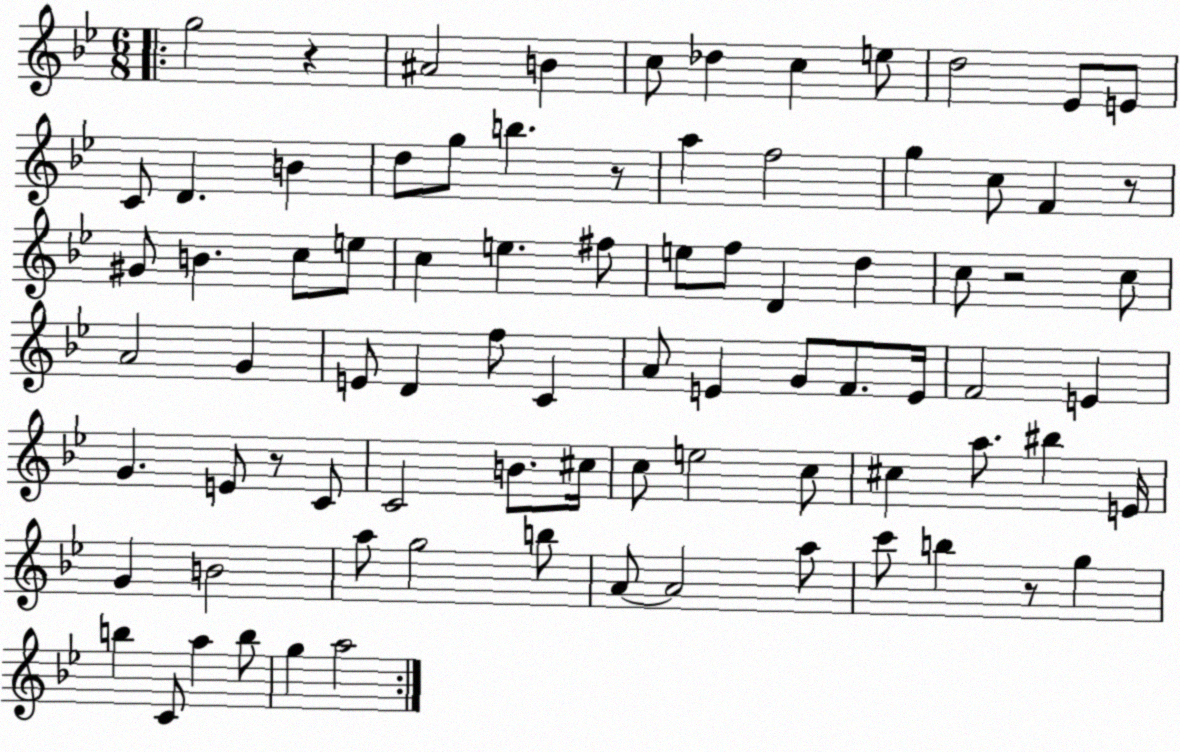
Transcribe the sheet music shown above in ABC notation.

X:1
T:
M:6/8
L:1/8
K:Bb
|: g4 z2 | ^A4 =B2 | c _d2 c2 =e | d4 E =E |
C D3 =B2 | d g =b3 z | a2 f4 | g2 c F2 z |
^G =B3 c =e | c2 =e3 ^f | =e f D2 d2 | c z4 c |
A4 G2 | =E D2 f C2 | A =E2 G F3/2 =E/2 | F4 =E2 |
G3 =E z C | C4 =B3/2 ^c/2 | c =e4 c | ^c2 a3/2 ^b2 =E/2 |
G2 =B4 | a g4 =b | A- A4 a | c' =b2 z g2 |
=b2 C a2 =b | g2 a4 :|